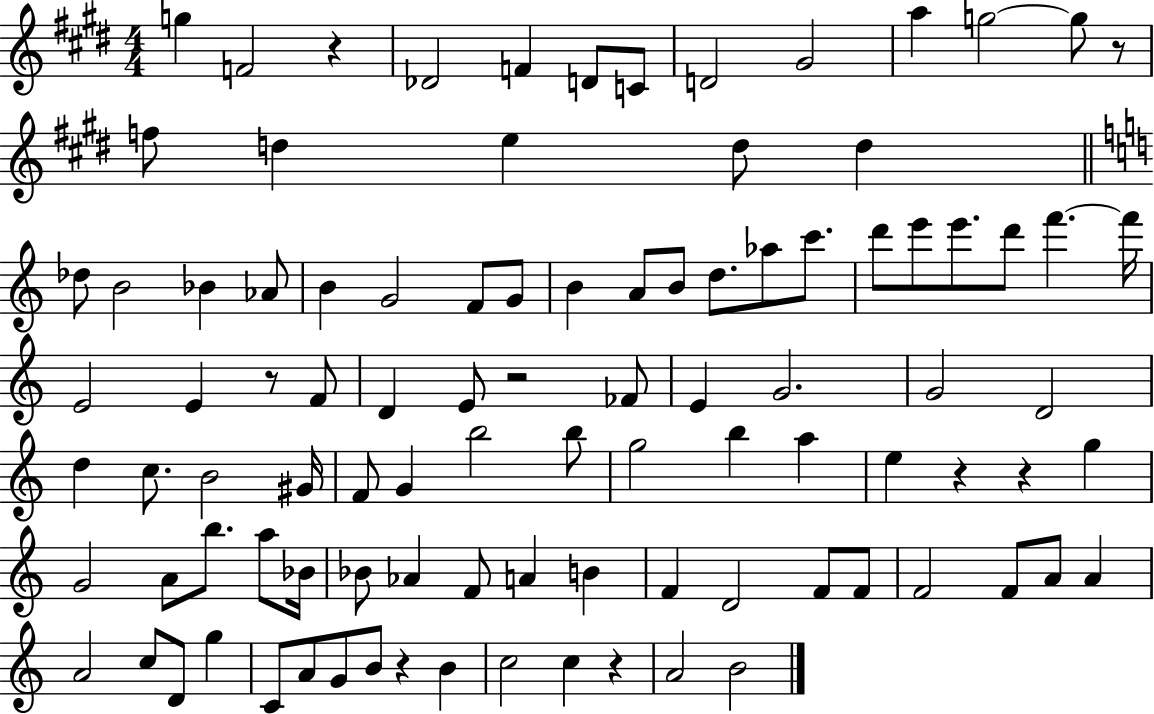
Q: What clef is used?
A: treble